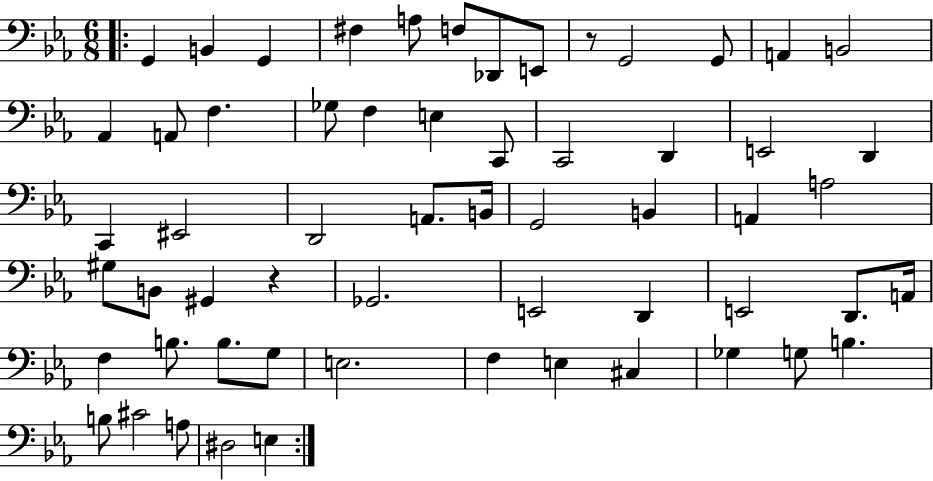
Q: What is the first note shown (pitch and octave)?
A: G2